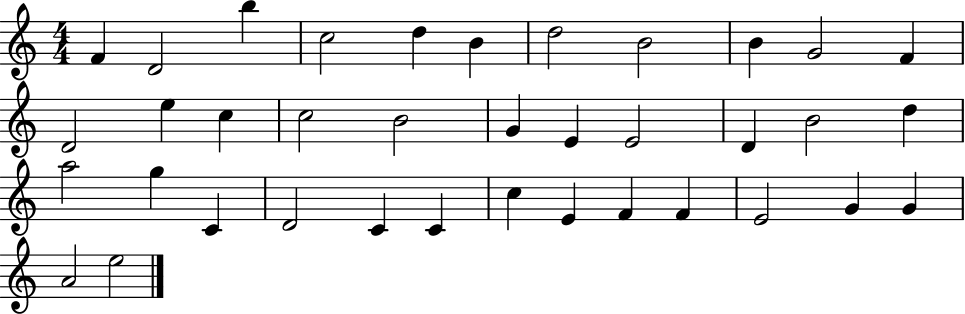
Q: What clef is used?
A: treble